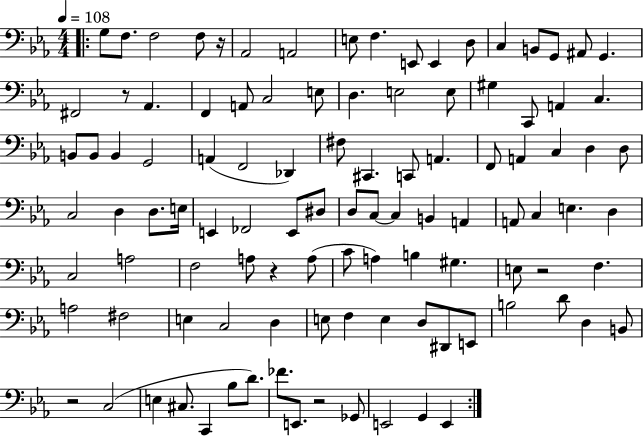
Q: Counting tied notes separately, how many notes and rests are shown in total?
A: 106